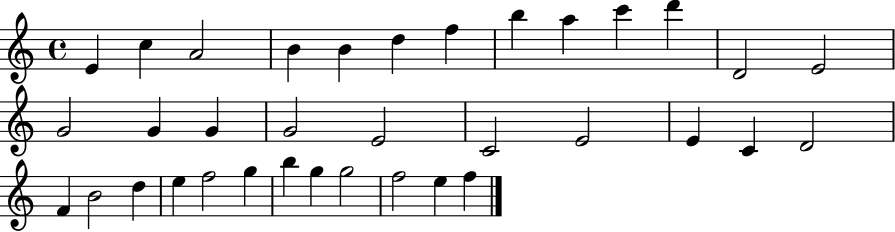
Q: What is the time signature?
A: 4/4